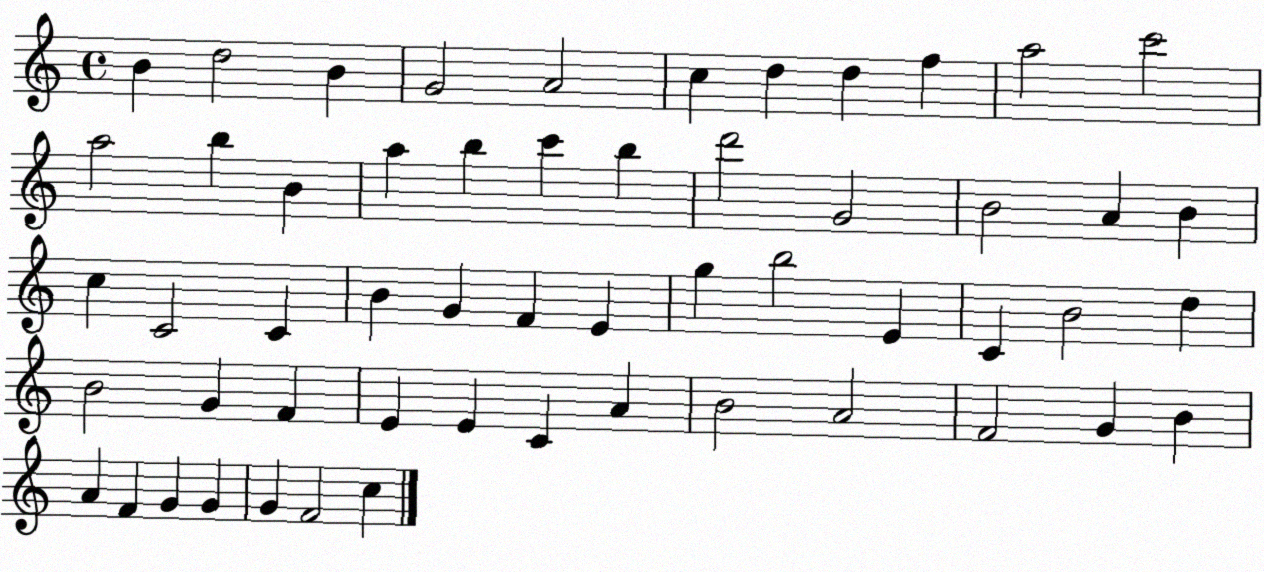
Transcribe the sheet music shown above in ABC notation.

X:1
T:
M:C
L:1/8
K:C
B2 d4 B2 | G4 A4 | c2 d2 d2 f2 | a4 c'4 |
a4 b2 B2 | a2 b2 c'2 b2 | d'4 G4 | B4 A2 B2 |
c2 C4 C2 | B2 G2 F2 E2 | g2 b4 E2 | C2 B4 d2 |
B4 G2 F2 | E2 E2 C2 A2 | B4 A4 | F4 G2 B2 |
A2 F2 G2 G2 | G2 F4 c2 |]